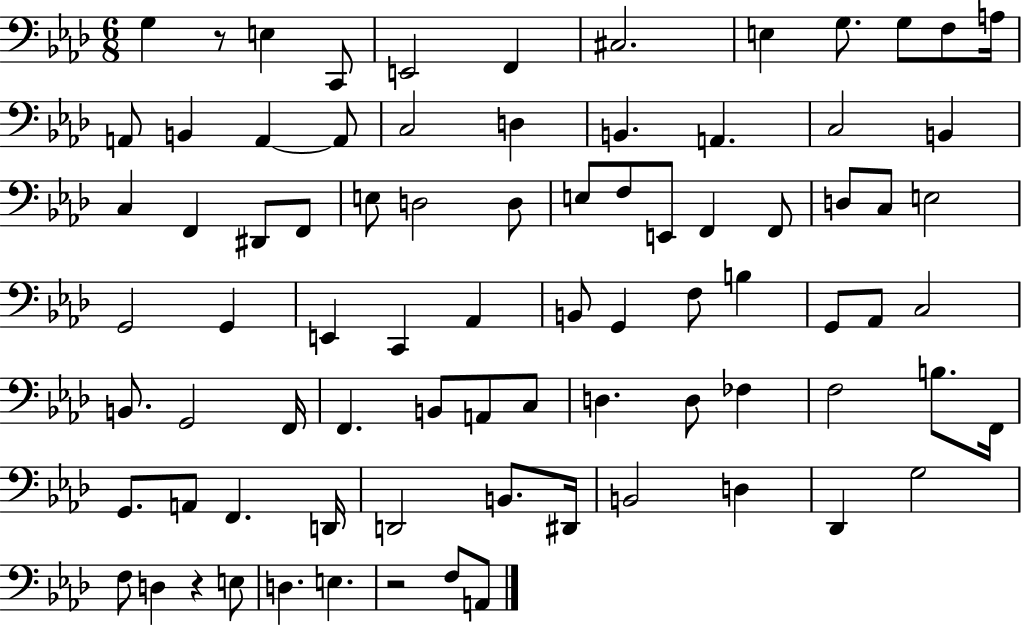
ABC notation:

X:1
T:
M:6/8
L:1/8
K:Ab clef=bass
G,2 z =E,2 C,, | =E,,4 F,,2 | ^C,6 | =E,2 G,3/2 G, F, =A,/2 |
=A,, =B,,2 =A,,2- =A,, | C,4 =D,2 | =B,,3 =A,,3 | C,4 =B,,2 |
C,2 F,,2 ^D,, F,, | =E, =D,4 =D, | =E, F, =E,, F,,2 F,, | =D, C, =E,4 |
G,,4 G,,2 | =E,,2 C,,2 A,,2 | =B,, G,,2 F, =B,2 | G,, A,, C,4 |
=B,,3/2 G,,4 F,,/2 | F,,3 =B,, =A,, C, | =D,3 =D, _F,2 | F,4 =B,3/2 F,,/2 |
G,,3/2 =A,, F,,3 =D,,/2 | =D,,4 =B,,3/2 ^D,,/2 | =B,,4 =D,2 | D,,2 G,4 |
F, =D,2 z2 =E, | =D,3 =E,3 | z4 F, =A,, |]